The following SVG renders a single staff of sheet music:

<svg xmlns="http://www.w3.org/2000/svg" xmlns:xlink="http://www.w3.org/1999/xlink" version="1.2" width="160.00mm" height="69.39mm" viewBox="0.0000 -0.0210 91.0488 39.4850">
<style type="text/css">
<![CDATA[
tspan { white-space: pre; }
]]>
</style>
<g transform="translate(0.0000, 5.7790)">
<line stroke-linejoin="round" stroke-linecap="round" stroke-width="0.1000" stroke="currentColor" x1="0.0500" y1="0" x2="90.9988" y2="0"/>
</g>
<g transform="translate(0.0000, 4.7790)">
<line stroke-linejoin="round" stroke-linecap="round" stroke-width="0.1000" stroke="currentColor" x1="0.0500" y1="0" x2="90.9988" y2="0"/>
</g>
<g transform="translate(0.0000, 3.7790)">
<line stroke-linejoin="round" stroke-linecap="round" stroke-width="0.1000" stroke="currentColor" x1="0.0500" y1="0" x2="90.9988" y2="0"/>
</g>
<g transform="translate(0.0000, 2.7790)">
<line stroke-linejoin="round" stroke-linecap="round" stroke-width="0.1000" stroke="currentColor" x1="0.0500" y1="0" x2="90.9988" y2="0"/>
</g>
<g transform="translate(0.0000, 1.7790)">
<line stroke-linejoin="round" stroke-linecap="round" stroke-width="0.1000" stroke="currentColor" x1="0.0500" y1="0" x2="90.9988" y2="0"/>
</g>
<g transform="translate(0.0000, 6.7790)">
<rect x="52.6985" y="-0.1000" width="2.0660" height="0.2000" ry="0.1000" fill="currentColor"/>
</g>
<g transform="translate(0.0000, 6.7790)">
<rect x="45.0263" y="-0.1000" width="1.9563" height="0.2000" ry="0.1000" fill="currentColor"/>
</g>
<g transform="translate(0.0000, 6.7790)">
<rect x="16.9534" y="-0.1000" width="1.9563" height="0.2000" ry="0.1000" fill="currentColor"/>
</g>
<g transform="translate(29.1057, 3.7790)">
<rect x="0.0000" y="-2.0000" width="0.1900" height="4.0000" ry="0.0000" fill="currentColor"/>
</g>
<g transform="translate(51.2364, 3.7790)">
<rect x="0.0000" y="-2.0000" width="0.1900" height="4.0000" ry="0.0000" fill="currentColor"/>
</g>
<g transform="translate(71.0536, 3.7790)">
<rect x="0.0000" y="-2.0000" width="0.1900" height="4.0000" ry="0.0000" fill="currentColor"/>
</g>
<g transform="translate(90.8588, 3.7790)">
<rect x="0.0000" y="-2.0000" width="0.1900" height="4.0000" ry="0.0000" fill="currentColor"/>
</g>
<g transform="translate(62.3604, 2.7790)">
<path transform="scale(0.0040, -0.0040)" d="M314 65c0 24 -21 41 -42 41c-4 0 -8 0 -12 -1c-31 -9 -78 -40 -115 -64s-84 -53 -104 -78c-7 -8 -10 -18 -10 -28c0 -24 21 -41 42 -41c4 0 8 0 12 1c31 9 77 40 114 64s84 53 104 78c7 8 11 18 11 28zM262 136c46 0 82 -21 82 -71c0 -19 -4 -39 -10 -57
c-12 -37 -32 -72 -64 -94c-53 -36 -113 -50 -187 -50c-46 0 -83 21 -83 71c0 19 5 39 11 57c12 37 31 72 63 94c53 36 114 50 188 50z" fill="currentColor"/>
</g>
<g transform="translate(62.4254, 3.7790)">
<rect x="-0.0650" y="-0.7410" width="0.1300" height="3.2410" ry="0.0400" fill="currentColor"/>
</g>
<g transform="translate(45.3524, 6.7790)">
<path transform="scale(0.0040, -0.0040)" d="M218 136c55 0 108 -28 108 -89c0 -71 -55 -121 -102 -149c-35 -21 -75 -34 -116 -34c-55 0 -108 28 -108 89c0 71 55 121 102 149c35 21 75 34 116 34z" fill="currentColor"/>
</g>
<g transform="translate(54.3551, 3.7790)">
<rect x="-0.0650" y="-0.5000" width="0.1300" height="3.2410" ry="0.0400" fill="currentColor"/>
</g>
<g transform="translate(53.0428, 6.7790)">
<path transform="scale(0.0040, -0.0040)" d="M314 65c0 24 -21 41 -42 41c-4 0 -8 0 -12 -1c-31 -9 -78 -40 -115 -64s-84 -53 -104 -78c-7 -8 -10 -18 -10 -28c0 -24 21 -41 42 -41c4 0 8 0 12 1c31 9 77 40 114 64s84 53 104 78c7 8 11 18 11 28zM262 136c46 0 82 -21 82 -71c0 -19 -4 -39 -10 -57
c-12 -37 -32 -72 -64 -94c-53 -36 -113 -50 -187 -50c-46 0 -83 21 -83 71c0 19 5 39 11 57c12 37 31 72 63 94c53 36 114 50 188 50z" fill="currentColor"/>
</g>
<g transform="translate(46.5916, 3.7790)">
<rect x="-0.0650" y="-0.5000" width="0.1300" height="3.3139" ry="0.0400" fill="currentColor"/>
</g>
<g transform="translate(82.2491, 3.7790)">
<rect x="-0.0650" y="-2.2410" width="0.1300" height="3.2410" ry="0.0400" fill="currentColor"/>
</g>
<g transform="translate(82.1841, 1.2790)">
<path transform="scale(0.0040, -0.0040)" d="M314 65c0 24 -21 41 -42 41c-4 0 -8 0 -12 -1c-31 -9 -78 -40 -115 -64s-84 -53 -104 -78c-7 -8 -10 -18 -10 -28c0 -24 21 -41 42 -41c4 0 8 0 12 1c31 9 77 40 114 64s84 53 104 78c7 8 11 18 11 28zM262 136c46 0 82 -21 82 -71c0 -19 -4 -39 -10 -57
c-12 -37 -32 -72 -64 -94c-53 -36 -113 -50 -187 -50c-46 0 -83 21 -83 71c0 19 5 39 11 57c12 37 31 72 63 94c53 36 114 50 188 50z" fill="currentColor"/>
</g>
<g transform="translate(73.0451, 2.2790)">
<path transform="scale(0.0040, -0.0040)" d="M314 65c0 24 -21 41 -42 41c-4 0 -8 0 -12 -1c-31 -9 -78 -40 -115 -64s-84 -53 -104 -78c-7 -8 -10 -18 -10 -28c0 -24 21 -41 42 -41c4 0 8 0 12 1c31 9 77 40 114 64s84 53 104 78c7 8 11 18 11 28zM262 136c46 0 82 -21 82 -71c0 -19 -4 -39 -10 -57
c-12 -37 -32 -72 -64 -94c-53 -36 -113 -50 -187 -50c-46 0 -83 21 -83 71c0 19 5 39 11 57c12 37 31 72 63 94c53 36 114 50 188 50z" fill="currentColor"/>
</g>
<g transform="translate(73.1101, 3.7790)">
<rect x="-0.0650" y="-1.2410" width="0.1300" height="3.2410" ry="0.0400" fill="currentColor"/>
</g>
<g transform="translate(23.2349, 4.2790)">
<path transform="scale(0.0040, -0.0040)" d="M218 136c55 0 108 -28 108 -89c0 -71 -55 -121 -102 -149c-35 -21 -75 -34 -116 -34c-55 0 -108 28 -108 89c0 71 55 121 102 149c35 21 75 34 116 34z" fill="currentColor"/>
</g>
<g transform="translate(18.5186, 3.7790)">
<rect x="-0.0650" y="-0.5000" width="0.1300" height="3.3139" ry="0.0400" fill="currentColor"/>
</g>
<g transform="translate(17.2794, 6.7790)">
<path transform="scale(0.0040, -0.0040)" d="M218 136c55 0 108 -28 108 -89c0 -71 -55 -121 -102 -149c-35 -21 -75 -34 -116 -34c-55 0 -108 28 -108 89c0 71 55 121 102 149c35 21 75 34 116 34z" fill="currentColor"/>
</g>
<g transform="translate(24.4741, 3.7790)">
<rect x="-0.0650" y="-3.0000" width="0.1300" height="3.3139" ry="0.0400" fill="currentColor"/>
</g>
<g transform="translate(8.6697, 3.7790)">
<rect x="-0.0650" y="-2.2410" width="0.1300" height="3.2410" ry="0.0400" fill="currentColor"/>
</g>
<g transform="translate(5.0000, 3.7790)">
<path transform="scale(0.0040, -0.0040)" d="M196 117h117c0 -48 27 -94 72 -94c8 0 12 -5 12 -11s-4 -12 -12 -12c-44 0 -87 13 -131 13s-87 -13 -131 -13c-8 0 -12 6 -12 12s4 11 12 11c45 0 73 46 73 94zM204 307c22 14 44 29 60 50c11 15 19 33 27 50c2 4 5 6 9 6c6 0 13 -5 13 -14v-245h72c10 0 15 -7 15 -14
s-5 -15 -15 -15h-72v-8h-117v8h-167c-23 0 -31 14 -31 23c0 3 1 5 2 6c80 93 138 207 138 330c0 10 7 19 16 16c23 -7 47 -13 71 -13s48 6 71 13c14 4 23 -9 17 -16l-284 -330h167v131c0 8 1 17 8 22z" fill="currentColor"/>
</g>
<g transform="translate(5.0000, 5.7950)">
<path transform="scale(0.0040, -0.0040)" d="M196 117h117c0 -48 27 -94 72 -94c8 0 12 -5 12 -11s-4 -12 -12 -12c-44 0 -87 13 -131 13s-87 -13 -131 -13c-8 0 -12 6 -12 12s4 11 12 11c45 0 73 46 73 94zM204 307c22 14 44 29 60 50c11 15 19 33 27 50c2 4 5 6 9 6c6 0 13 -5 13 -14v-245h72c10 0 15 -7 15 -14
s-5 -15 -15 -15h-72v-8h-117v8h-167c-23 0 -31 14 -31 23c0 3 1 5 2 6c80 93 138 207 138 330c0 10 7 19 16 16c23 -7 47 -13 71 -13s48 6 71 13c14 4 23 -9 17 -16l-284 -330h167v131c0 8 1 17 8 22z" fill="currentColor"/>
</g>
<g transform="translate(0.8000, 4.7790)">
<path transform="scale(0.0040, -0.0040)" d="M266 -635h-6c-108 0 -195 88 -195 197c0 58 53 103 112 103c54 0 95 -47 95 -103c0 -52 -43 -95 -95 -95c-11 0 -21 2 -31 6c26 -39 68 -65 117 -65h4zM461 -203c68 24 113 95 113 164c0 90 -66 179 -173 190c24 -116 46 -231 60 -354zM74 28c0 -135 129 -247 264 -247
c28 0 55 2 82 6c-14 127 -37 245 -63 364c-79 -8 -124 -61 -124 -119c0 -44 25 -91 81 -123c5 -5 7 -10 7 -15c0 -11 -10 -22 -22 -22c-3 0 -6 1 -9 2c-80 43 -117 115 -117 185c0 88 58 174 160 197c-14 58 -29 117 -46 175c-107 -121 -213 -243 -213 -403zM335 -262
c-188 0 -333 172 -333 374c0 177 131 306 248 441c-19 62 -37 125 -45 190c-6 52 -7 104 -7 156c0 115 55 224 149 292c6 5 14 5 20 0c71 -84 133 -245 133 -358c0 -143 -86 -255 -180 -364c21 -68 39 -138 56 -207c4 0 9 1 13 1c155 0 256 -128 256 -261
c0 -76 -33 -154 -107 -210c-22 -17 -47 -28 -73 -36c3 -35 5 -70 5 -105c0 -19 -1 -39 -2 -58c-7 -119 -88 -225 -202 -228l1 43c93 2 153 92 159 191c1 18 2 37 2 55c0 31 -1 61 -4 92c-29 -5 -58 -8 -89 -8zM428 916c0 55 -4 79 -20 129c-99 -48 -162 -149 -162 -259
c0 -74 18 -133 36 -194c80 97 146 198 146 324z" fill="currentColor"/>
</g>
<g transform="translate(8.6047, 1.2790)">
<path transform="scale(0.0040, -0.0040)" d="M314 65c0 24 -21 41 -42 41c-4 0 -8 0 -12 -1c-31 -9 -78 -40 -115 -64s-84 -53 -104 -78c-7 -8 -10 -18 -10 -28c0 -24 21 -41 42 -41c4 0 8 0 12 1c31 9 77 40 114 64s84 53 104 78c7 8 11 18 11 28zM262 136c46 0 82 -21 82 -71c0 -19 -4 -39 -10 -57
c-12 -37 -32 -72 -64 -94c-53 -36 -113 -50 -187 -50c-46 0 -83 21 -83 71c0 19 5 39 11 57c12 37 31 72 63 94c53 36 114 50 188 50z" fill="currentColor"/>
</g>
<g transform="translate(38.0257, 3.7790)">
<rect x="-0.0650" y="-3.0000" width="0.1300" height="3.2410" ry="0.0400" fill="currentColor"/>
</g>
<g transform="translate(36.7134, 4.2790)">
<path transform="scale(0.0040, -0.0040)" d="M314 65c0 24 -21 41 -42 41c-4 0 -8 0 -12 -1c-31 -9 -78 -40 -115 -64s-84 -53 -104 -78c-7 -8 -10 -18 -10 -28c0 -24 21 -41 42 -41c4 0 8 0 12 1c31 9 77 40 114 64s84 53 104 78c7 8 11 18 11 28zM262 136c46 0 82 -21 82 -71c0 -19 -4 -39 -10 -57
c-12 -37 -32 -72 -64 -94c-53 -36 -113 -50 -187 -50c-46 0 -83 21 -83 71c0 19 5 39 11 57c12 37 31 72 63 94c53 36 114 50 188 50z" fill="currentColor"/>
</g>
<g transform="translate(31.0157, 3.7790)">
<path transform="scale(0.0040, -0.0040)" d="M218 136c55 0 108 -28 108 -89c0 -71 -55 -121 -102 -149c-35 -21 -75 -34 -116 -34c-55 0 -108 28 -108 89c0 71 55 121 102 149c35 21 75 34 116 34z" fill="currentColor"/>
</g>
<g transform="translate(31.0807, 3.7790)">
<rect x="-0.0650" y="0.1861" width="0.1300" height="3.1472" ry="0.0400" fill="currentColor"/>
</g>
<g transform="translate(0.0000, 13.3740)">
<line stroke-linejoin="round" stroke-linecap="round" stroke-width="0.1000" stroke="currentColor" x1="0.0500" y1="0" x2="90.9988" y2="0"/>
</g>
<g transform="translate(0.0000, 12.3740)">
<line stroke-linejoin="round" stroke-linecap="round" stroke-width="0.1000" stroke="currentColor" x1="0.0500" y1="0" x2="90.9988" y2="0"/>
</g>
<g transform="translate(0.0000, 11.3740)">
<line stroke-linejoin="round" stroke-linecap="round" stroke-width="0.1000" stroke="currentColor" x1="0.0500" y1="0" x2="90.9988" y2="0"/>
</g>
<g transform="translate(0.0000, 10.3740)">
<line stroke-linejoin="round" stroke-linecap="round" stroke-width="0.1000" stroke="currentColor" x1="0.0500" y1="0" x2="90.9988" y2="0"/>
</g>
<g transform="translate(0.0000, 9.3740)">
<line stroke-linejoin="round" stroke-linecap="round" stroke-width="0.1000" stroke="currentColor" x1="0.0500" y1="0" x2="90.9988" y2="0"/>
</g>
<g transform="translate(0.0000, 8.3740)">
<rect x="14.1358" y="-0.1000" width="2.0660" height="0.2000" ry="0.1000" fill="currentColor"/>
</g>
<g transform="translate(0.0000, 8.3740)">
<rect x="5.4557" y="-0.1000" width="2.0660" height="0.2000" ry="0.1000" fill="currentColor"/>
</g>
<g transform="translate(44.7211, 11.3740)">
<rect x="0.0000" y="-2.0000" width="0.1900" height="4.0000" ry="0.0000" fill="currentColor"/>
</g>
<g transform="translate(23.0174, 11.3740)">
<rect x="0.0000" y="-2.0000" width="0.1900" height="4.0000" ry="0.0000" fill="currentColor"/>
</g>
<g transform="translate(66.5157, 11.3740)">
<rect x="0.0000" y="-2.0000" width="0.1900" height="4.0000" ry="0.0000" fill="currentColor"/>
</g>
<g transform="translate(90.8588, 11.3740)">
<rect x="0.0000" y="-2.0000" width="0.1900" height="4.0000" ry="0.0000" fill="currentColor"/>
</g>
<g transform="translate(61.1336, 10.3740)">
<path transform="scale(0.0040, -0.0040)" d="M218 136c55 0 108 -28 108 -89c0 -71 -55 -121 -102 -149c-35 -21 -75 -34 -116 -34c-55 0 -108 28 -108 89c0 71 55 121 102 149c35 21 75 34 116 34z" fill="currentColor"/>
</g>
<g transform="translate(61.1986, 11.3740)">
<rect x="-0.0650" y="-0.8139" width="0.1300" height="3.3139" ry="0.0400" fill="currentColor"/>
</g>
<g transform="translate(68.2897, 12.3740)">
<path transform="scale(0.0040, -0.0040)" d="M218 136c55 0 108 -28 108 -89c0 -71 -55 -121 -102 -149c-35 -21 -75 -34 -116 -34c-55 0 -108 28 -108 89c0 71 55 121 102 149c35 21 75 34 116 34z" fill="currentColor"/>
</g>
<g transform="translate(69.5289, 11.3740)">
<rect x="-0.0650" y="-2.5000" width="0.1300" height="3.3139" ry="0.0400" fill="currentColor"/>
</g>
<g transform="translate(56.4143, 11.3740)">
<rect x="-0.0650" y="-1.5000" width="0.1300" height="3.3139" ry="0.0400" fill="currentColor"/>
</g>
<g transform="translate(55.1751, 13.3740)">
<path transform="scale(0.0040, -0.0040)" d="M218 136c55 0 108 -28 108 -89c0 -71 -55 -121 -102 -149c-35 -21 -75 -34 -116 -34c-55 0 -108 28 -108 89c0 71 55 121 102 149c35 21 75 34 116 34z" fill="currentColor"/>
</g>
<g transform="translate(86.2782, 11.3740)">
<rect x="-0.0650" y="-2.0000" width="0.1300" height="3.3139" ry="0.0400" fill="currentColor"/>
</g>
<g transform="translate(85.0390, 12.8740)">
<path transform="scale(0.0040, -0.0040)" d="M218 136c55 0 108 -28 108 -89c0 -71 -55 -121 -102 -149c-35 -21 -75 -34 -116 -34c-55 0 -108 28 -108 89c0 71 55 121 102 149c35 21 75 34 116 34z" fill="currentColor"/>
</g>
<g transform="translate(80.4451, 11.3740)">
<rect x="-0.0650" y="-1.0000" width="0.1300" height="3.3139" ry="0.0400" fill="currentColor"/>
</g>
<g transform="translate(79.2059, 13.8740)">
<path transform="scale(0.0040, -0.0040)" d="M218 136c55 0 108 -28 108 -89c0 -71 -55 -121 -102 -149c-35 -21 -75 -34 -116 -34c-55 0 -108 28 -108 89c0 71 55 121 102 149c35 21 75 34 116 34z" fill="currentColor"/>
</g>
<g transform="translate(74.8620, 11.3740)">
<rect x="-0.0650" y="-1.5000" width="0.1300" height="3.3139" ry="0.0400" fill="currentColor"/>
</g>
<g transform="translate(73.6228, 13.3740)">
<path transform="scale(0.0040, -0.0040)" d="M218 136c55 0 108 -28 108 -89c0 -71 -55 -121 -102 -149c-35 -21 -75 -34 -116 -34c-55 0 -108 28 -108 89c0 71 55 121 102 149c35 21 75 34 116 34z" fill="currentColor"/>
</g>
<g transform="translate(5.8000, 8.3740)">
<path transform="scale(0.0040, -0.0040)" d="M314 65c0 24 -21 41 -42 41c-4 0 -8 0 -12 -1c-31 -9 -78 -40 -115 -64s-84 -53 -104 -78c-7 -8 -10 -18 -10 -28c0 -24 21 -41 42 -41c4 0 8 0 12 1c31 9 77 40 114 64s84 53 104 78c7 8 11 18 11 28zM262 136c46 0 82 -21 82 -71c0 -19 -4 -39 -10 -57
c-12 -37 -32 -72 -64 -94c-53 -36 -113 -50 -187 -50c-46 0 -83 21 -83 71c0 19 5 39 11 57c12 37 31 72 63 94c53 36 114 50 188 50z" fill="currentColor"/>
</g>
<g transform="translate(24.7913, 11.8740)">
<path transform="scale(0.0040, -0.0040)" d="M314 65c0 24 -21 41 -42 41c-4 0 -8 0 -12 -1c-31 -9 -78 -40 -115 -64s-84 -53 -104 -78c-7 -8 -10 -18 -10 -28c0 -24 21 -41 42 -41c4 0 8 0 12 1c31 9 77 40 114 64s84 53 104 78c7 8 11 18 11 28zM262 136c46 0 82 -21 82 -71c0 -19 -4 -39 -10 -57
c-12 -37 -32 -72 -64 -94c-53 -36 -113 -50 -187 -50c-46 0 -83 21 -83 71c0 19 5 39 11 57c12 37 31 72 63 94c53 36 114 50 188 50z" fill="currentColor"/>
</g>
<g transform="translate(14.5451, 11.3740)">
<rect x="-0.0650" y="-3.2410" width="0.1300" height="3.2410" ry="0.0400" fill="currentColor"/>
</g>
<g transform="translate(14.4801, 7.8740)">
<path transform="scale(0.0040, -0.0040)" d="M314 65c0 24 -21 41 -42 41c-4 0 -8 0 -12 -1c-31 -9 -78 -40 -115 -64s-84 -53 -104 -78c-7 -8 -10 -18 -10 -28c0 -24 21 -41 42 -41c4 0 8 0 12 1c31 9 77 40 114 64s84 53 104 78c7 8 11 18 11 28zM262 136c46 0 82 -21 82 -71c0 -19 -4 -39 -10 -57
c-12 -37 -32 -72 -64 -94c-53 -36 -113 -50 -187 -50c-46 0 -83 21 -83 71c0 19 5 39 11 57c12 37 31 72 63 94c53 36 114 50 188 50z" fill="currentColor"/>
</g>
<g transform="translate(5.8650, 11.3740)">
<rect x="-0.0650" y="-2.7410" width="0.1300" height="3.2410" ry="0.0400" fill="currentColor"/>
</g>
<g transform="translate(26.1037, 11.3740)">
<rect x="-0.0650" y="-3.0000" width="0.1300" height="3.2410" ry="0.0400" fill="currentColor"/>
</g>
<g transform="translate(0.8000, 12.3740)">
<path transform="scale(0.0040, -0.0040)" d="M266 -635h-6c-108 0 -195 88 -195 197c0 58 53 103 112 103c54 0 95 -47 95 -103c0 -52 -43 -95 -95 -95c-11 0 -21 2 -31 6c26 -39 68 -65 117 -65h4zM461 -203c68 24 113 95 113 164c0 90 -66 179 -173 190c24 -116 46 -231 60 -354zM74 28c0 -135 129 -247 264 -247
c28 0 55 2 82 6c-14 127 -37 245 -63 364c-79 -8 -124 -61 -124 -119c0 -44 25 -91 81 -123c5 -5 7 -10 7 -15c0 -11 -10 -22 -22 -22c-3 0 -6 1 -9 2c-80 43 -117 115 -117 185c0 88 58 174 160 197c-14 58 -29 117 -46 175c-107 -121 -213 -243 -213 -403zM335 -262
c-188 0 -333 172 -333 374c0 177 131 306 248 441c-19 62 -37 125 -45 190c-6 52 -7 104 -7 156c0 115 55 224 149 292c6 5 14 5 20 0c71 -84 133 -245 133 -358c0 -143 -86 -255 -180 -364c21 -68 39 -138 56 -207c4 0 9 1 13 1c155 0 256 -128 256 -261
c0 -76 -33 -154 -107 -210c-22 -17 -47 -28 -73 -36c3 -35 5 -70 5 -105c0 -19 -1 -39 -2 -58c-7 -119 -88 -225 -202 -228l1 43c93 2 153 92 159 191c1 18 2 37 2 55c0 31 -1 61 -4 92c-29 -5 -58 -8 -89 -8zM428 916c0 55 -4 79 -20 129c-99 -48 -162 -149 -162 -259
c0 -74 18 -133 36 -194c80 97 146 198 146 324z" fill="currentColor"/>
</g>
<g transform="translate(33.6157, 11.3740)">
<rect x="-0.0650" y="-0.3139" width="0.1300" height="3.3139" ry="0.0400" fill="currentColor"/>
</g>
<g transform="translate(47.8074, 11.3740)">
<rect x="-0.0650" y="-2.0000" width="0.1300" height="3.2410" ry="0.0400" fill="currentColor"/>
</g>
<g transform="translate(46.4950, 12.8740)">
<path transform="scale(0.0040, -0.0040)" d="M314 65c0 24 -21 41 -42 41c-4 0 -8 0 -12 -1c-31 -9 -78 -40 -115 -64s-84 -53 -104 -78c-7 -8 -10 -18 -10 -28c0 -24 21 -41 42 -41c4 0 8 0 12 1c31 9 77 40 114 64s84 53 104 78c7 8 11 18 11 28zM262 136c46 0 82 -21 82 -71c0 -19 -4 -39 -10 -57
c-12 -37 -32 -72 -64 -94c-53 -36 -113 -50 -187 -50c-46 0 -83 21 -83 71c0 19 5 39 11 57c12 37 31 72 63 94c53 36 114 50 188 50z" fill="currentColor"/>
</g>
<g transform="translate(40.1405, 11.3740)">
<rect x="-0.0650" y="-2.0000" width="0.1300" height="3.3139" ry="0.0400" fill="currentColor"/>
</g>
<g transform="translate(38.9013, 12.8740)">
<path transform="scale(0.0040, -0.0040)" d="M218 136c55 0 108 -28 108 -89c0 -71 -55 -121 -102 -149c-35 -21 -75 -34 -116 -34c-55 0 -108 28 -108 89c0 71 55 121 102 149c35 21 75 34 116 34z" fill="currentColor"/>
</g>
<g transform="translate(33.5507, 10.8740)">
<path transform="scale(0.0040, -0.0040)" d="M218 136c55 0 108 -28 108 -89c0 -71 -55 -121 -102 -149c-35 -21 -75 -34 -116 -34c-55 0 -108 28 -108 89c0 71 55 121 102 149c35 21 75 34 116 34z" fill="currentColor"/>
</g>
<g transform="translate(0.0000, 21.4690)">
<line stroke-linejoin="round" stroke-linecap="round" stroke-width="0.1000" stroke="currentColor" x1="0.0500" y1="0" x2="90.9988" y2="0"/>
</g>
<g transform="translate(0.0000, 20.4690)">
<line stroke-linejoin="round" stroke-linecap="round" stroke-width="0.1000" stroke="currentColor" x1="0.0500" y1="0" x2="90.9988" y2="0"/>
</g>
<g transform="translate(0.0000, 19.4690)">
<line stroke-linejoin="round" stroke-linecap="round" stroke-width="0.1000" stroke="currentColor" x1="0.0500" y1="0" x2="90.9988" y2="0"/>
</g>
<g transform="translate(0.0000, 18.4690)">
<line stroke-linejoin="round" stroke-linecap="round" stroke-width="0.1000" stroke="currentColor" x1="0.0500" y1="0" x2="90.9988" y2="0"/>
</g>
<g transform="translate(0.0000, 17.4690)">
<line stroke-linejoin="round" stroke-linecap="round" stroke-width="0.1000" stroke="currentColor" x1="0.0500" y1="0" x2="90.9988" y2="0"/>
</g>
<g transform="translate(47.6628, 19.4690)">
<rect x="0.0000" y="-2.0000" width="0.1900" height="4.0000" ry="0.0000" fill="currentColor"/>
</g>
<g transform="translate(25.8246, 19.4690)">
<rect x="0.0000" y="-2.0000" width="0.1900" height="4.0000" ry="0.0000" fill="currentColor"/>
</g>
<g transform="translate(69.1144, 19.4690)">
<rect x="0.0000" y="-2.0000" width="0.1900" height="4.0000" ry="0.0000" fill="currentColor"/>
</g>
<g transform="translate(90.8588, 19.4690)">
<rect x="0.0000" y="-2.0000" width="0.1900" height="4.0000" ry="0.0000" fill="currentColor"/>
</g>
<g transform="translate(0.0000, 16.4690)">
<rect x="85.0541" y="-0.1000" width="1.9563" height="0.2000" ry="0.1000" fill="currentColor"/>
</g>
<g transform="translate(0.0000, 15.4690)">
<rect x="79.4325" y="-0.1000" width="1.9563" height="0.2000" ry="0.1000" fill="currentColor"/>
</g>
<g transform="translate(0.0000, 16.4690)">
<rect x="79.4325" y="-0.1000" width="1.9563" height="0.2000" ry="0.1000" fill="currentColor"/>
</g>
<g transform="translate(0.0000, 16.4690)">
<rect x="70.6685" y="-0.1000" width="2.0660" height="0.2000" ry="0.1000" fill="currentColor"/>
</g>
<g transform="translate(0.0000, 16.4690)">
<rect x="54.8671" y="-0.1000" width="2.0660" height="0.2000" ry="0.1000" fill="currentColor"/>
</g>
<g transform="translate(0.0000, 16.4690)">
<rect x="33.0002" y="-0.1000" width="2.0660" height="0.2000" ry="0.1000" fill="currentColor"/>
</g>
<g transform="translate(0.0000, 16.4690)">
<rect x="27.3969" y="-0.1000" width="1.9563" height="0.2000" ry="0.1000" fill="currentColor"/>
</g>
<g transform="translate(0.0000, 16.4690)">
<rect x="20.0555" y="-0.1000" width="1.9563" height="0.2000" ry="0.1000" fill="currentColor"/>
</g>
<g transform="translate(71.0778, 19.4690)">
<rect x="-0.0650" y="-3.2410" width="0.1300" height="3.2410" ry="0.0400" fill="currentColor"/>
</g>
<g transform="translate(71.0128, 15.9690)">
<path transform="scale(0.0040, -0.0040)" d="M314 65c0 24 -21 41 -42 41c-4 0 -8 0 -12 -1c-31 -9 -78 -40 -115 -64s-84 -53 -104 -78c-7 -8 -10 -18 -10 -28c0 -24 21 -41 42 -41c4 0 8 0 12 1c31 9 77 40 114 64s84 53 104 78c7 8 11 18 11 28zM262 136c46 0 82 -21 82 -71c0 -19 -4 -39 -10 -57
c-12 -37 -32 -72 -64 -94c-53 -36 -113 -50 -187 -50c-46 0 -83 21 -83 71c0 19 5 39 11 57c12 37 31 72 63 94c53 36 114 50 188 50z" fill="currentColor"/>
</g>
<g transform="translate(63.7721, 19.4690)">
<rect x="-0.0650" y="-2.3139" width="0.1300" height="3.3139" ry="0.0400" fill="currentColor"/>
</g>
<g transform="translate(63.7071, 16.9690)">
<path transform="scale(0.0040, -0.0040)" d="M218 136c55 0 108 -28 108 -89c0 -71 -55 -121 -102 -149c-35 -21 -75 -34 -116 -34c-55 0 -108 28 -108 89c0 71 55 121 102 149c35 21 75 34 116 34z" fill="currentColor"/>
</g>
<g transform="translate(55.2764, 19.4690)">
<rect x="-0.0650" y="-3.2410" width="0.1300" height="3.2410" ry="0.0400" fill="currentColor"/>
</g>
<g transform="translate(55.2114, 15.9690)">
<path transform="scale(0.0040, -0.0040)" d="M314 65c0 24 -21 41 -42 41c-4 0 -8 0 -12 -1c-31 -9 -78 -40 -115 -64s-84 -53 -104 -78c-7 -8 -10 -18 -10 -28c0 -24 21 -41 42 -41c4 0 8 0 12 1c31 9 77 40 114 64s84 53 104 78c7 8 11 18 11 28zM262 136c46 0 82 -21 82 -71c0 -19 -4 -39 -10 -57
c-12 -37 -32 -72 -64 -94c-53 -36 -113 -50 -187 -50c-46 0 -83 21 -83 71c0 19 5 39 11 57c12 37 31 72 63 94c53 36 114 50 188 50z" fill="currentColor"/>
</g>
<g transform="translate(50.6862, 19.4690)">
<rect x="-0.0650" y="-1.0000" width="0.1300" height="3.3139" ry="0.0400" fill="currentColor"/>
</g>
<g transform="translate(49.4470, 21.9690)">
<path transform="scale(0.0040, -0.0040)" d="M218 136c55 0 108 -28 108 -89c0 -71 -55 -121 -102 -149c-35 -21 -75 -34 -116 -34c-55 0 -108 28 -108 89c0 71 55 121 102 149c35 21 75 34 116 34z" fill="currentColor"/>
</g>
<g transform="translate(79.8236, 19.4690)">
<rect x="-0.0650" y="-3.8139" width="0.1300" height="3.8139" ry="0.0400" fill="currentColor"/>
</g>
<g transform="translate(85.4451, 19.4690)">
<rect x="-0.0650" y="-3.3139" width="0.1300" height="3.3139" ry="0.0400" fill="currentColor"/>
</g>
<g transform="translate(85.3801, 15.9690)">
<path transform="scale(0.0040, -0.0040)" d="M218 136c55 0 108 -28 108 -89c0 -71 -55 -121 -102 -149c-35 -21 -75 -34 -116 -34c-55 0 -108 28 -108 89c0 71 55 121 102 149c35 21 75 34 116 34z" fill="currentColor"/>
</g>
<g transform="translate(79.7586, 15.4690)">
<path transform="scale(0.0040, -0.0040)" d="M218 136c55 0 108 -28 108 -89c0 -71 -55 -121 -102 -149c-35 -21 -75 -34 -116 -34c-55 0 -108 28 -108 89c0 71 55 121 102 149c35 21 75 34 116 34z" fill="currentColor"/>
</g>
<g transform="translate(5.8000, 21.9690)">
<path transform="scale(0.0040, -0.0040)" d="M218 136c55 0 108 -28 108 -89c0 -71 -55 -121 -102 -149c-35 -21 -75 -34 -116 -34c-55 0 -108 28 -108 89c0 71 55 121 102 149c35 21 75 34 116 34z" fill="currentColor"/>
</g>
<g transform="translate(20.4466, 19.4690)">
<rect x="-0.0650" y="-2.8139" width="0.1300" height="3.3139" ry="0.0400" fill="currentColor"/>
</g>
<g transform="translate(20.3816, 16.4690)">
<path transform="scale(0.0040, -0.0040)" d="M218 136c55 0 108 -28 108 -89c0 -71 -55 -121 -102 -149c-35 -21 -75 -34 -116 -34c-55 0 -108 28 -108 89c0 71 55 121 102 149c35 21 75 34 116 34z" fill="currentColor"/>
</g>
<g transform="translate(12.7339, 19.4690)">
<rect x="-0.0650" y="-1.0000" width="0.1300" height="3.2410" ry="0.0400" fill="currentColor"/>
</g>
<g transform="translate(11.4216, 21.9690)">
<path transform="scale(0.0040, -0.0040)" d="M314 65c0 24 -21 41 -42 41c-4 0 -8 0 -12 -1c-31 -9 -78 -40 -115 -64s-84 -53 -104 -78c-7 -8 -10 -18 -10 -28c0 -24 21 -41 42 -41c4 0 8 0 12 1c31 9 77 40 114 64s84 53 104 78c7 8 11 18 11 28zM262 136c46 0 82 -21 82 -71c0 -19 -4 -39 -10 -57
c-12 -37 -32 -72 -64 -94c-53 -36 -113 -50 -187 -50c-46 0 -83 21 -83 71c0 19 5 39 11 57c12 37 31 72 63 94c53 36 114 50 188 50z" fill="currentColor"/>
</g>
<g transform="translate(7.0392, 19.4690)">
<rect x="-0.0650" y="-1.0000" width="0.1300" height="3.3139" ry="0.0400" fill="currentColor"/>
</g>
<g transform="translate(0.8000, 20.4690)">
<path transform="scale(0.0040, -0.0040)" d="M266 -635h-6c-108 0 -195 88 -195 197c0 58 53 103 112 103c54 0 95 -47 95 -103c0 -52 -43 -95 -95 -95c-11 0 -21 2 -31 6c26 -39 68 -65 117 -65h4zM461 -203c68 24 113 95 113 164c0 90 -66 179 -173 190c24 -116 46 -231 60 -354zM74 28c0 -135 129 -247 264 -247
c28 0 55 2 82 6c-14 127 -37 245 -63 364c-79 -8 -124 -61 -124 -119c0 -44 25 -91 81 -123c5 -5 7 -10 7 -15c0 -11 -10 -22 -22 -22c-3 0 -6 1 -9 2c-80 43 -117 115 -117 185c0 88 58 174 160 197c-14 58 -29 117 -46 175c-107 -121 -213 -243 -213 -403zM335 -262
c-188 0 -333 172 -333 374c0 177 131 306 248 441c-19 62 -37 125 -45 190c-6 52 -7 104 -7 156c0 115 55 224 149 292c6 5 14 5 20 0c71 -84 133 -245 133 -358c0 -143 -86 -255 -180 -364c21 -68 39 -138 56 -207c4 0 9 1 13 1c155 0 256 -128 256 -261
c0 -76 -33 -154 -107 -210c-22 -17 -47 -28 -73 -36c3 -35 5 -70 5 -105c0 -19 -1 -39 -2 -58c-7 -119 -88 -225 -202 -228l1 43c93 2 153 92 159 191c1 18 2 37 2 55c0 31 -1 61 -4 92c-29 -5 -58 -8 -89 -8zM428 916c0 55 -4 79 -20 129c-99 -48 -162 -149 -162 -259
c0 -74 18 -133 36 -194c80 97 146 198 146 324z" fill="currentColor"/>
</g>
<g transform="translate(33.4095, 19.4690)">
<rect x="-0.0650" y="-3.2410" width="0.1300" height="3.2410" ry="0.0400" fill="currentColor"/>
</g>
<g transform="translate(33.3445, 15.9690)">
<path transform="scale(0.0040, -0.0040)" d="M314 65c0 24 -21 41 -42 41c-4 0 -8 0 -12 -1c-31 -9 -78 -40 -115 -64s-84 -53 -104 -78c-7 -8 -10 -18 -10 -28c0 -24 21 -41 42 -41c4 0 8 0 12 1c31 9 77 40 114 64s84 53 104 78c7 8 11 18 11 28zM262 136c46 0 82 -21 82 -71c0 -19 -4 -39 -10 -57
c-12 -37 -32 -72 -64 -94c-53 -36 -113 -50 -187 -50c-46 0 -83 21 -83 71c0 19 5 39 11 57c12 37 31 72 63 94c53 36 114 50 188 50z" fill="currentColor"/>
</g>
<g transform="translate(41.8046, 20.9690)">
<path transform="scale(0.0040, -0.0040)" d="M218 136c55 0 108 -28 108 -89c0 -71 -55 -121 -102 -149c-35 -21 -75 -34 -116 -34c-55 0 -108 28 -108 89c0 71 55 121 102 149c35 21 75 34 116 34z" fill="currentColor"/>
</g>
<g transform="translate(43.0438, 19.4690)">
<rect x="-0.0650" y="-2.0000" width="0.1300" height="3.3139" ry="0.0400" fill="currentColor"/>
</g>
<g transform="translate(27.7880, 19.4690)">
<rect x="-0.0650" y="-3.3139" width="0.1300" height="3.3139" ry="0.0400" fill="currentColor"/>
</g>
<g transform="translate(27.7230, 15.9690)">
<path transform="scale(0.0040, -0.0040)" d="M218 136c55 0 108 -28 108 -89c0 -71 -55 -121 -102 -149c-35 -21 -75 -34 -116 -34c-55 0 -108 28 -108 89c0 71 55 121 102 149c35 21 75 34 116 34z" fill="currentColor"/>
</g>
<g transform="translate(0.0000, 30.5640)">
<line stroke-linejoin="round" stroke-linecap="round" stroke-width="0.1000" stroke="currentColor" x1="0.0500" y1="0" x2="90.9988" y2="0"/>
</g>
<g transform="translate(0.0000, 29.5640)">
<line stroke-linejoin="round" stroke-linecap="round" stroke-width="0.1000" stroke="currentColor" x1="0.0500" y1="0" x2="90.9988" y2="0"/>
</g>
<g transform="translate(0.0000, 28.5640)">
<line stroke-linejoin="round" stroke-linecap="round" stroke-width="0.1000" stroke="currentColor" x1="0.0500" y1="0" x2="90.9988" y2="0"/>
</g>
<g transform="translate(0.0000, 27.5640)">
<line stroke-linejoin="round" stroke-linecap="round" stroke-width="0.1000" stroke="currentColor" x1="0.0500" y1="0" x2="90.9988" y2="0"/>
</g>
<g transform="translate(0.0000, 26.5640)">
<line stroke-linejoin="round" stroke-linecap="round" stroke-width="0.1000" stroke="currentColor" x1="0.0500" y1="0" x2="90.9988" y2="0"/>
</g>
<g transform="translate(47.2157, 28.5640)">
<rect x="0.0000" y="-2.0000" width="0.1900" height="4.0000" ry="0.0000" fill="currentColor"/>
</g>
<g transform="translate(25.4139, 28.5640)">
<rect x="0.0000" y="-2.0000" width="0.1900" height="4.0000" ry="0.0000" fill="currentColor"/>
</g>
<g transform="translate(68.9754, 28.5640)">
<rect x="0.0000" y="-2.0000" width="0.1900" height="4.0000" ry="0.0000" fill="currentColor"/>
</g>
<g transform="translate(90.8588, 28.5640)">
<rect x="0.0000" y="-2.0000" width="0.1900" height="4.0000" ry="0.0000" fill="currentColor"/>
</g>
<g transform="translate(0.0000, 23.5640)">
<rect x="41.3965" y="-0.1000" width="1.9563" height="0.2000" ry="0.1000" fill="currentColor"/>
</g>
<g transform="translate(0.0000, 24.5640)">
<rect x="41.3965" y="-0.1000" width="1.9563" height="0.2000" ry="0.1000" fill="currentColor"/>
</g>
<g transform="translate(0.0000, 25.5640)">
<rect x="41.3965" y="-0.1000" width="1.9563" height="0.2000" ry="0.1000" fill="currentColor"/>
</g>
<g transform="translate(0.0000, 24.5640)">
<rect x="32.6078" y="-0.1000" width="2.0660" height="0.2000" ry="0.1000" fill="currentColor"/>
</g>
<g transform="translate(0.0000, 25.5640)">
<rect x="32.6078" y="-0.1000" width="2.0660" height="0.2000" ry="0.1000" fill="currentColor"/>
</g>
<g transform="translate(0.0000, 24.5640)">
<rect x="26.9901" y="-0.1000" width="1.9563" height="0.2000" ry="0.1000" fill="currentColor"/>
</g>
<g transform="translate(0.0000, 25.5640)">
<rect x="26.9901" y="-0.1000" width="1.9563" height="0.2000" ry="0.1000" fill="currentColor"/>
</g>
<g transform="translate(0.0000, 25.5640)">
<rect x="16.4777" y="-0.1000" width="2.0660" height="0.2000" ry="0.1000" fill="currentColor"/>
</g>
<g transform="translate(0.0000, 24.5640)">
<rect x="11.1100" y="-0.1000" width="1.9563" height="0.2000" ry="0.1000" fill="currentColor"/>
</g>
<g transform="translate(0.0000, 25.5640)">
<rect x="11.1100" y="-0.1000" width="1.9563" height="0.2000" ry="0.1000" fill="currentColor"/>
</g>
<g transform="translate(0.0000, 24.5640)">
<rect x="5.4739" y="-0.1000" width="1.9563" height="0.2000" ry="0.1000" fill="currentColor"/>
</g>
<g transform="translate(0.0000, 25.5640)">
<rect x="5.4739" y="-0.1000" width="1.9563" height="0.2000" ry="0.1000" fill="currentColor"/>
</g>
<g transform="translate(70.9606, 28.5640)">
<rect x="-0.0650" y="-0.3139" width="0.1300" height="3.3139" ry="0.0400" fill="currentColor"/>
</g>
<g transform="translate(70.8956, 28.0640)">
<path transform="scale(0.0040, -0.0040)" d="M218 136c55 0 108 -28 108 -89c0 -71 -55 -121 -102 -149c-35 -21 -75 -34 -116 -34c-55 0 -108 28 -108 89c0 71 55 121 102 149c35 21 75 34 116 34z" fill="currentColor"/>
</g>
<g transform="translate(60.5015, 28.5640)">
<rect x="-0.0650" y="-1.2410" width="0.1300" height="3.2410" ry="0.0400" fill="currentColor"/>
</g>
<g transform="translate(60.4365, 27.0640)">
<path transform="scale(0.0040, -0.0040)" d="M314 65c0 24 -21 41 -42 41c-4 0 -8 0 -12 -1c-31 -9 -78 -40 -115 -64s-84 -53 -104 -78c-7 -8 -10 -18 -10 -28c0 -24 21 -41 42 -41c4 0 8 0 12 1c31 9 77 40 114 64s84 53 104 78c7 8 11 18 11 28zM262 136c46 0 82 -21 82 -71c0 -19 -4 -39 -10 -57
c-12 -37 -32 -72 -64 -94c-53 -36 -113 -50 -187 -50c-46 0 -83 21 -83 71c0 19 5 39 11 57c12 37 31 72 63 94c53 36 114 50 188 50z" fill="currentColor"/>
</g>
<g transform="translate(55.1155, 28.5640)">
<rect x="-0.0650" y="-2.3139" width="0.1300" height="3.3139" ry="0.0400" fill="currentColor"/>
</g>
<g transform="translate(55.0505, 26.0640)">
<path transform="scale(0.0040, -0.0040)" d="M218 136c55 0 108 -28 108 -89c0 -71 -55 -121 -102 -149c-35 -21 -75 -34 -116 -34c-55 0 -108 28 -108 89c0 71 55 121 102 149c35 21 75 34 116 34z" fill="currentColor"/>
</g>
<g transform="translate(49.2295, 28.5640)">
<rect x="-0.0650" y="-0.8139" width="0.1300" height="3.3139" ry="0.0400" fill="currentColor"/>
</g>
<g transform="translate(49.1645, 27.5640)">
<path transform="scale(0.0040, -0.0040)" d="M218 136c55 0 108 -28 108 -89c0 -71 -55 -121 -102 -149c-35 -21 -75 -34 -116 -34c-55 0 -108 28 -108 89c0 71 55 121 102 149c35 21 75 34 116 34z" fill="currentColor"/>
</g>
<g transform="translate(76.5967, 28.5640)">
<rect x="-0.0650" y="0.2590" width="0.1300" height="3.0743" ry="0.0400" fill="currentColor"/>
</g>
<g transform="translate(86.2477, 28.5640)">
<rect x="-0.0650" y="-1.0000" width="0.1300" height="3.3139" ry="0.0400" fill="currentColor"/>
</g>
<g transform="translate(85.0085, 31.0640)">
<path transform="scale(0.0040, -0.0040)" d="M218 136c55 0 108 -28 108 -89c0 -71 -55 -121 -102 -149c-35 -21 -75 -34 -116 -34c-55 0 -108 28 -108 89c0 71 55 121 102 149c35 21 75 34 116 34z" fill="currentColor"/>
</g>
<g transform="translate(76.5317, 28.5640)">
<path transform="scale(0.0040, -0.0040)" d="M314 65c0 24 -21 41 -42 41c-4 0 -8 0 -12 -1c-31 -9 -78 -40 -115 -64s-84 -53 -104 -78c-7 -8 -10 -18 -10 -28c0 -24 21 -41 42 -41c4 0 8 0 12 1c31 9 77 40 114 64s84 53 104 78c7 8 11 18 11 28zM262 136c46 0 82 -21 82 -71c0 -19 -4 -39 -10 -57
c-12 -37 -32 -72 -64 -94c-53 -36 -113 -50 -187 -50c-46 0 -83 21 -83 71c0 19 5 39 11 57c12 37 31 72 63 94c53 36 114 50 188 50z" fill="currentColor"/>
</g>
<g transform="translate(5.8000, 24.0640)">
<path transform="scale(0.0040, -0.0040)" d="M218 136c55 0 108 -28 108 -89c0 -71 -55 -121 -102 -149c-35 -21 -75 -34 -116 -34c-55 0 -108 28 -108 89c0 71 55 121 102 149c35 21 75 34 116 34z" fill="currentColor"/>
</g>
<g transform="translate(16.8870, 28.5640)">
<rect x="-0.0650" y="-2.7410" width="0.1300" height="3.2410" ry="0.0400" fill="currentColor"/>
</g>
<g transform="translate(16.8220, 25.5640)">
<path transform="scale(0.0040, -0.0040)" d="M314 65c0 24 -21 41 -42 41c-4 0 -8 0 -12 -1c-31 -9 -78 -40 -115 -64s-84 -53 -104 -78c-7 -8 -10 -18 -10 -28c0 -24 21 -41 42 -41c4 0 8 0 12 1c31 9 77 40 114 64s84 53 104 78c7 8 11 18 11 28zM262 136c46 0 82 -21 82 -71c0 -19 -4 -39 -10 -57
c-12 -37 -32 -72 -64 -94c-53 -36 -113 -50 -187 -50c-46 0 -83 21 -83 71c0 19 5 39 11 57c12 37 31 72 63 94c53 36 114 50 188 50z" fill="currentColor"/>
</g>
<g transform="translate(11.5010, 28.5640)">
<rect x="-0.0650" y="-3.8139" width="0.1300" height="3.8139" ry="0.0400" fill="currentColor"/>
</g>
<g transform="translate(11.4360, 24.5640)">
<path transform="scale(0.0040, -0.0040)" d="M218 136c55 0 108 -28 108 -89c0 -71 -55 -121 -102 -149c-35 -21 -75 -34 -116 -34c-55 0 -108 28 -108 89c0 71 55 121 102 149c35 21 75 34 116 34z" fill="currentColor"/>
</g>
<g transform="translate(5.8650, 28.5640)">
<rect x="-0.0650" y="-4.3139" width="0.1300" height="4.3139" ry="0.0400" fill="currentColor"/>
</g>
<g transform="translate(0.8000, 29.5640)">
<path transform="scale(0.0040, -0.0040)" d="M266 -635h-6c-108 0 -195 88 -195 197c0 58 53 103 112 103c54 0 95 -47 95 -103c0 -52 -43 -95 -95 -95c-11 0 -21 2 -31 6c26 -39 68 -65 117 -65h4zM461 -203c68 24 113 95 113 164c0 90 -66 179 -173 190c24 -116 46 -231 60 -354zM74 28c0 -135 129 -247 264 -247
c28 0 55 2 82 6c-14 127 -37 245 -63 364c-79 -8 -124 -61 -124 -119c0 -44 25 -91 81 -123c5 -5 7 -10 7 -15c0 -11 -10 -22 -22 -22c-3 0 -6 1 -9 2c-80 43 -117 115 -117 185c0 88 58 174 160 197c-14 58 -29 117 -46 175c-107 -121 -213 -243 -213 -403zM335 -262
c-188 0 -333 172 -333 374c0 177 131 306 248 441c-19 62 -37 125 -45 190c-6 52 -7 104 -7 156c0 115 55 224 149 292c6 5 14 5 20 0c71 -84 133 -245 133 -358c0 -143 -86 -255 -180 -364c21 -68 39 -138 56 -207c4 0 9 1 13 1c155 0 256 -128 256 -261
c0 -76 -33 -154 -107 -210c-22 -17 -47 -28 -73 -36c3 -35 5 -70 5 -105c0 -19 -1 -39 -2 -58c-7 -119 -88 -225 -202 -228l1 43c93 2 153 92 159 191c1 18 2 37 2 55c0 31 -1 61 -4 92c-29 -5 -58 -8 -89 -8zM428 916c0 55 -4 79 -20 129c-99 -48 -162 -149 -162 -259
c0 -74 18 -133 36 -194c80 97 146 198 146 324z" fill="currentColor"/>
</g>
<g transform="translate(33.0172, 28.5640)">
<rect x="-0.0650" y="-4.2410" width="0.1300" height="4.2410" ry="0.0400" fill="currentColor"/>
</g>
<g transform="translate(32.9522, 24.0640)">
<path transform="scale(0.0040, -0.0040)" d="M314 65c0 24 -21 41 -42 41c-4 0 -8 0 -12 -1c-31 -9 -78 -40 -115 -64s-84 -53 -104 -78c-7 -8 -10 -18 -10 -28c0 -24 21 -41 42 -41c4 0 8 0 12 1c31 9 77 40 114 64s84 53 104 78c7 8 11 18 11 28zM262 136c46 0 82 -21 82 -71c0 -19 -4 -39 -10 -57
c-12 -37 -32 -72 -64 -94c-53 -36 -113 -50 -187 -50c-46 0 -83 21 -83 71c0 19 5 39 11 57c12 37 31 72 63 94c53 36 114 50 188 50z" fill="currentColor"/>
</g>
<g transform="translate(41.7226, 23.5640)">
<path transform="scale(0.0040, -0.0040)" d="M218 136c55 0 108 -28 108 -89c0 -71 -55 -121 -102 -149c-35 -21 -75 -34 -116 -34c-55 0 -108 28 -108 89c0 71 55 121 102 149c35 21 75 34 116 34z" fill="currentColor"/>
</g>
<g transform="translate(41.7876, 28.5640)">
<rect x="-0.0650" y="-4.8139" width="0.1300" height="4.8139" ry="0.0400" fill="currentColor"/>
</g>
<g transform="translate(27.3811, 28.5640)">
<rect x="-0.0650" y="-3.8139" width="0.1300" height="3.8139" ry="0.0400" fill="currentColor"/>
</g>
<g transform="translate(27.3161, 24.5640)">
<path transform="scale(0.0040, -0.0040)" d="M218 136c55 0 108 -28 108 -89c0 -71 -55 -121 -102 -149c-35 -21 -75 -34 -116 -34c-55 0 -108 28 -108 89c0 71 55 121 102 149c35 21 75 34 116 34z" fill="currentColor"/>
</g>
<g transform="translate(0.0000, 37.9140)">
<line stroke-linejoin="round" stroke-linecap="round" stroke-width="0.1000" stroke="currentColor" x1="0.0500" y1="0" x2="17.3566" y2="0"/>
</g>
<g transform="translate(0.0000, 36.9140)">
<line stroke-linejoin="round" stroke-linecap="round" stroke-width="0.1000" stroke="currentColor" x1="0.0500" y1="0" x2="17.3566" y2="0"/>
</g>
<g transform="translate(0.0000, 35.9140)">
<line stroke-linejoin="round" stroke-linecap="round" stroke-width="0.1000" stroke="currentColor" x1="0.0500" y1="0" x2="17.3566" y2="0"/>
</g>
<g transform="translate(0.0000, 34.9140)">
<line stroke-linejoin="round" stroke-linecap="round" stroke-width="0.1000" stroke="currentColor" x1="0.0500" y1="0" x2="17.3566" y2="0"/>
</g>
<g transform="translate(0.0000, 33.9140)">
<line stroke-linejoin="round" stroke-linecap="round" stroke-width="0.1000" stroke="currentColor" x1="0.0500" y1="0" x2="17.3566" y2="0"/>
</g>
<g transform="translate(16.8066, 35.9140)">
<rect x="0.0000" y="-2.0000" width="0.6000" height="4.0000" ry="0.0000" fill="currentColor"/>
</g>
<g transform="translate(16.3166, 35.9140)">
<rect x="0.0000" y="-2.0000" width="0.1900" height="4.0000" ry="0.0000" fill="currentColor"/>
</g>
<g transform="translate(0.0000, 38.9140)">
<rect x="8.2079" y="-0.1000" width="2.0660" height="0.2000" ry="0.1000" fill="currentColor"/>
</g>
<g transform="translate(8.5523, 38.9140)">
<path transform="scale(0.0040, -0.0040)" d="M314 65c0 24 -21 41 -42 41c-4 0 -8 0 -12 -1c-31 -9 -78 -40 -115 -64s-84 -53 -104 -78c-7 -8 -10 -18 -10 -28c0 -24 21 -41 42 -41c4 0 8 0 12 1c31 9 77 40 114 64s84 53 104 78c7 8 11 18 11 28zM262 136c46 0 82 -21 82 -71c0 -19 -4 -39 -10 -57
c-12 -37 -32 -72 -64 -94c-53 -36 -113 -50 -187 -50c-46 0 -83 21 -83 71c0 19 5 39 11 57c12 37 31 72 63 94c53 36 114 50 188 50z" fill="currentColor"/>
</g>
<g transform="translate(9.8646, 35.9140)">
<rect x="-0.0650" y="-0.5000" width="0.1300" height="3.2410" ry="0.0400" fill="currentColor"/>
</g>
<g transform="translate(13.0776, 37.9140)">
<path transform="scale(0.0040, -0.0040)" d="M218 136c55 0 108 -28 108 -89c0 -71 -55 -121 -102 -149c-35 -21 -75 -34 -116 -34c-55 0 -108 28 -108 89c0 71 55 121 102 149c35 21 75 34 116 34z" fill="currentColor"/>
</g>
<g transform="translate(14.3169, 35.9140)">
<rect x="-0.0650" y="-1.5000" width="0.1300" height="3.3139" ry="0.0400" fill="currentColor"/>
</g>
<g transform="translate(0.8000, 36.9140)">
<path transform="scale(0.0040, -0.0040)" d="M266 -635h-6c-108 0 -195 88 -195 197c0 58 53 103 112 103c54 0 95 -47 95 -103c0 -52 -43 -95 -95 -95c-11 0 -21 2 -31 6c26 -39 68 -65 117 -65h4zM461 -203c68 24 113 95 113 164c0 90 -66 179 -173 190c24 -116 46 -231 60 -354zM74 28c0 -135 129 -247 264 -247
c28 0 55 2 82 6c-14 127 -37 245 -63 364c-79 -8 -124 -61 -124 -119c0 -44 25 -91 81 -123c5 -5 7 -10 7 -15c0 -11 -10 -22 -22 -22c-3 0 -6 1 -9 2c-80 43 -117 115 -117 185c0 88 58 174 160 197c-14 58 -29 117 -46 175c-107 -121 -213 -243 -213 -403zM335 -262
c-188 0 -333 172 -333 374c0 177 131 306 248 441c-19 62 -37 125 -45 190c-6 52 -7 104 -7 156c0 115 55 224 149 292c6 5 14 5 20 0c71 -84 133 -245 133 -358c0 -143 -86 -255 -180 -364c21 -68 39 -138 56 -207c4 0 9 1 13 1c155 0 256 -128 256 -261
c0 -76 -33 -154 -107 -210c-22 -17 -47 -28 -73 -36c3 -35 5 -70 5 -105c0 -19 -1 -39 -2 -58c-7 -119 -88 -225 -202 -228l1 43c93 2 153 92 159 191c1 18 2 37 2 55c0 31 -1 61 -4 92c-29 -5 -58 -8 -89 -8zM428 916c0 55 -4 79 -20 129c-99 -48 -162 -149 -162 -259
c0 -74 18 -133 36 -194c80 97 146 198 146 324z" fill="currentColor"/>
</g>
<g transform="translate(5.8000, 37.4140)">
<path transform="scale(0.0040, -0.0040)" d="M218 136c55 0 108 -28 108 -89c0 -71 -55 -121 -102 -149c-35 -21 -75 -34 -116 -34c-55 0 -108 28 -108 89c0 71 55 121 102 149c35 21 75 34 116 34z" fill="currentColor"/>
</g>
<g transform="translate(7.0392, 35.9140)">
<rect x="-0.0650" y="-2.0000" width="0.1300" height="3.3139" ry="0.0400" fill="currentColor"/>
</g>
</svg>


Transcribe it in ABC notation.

X:1
T:
M:4/4
L:1/8
K:C
g4 C2 A2 | B2 A4 C2 | C4 d4 | e4 g4 |
a4 b4 | A4 c2 F2 | F4 E2 d2 | G2 E2 D2 F2 |
D2 D4 a2 | b2 b4 F2 | D2 b4 g2 | b4 c'2 b2 |
d'2 c'2 a4 | c'2 d'4 e'2 | d2 g2 e4 | c2 B4 D2 |
F2 C4 E2 |]